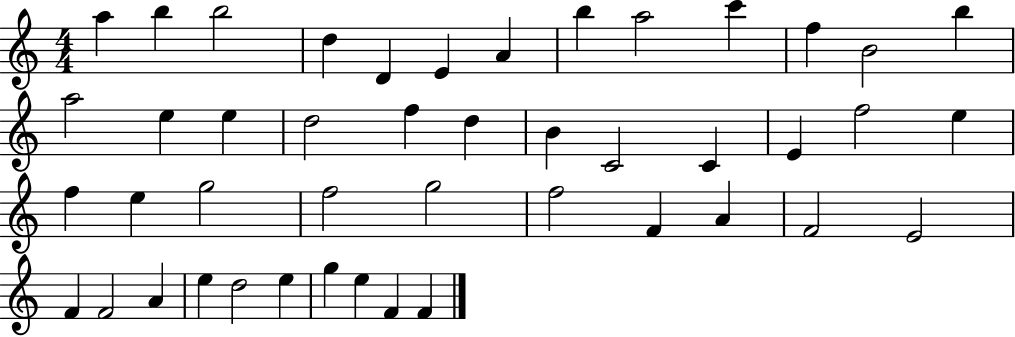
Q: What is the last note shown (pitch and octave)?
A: F4